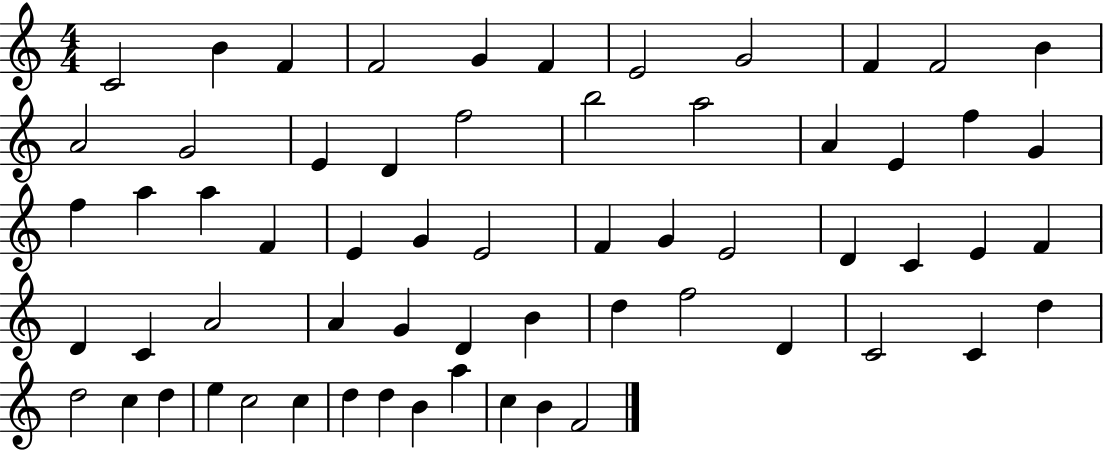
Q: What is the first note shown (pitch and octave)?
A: C4